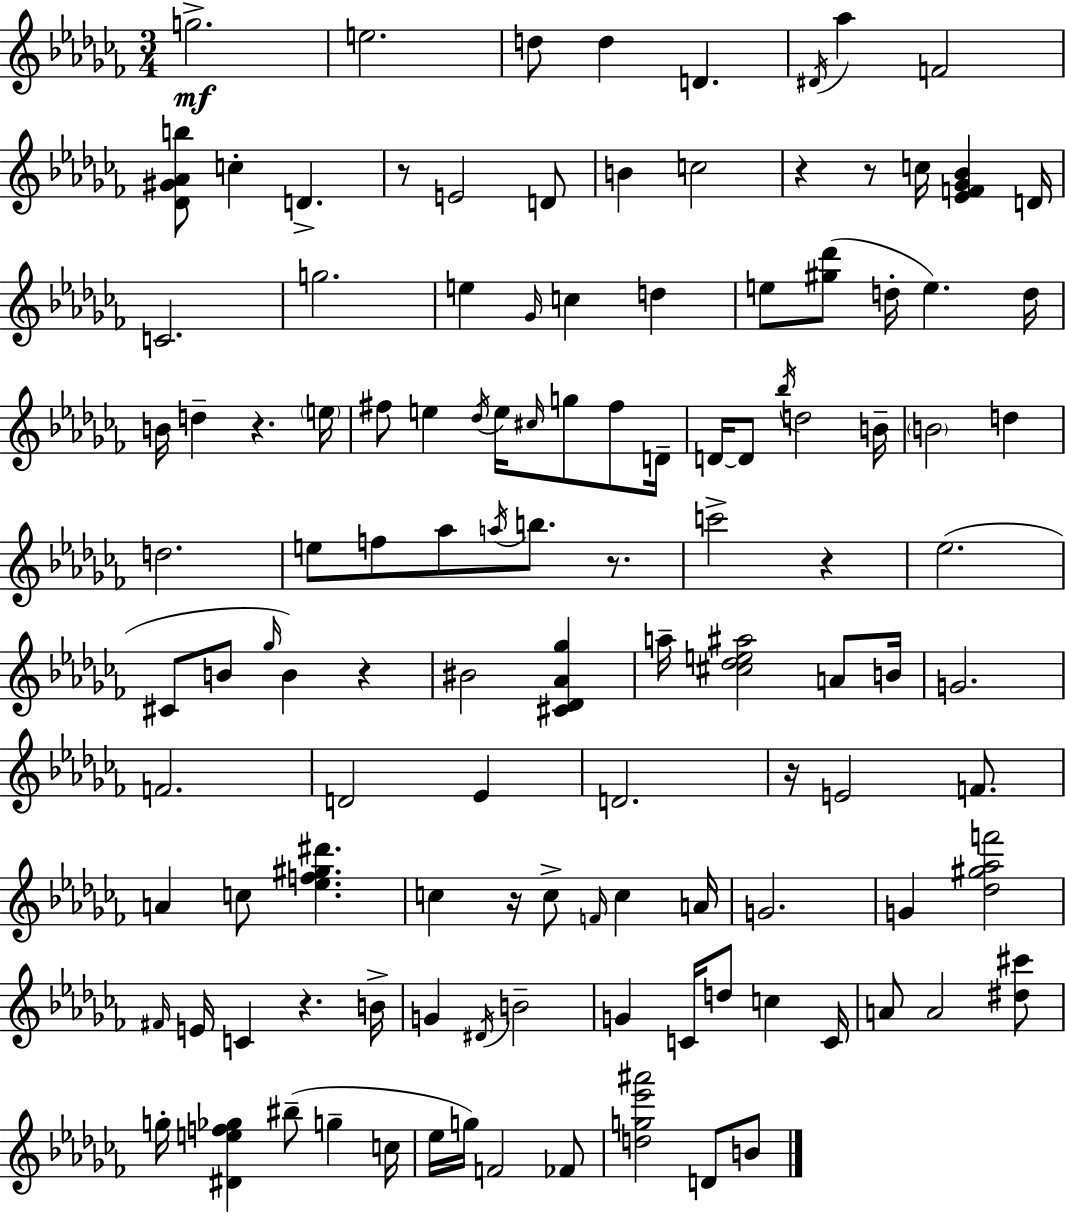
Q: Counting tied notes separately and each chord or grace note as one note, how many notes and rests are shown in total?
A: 120